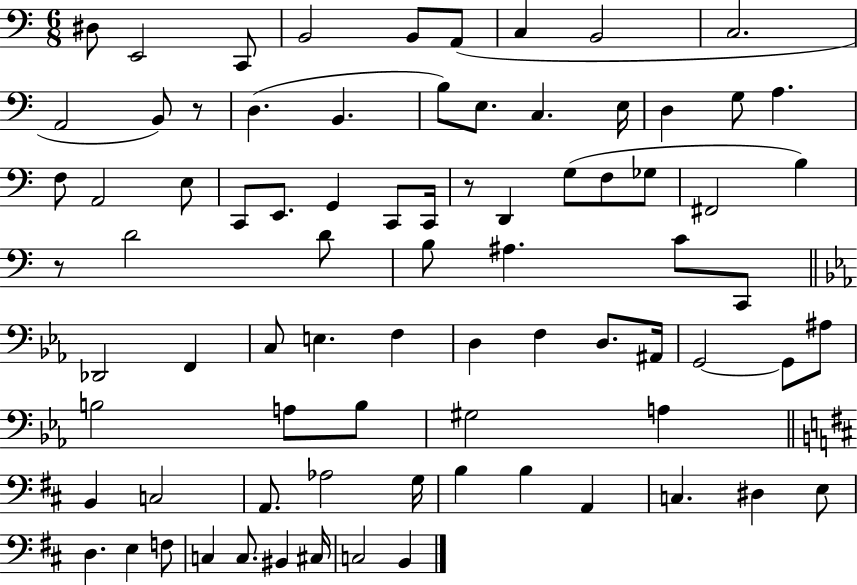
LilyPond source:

{
  \clef bass
  \numericTimeSignature
  \time 6/8
  \key c \major
  dis8 e,2 c,8 | b,2 b,8 a,8( | c4 b,2 | c2. | \break a,2 b,8) r8 | d4.( b,4. | b8) e8. c4. e16 | d4 g8 a4. | \break f8 a,2 e8 | c,8 e,8. g,4 c,8 c,16 | r8 d,4 g8( f8 ges8 | fis,2 b4) | \break r8 d'2 d'8 | b8 ais4. c'8 c,8 | \bar "||" \break \key ees \major des,2 f,4 | c8 e4. f4 | d4 f4 d8. ais,16 | g,2~ g,8 ais8 | \break b2 a8 b8 | gis2 a4 | \bar "||" \break \key d \major b,4 c2 | a,8. aes2 g16 | b4 b4 a,4 | c4. dis4 e8 | \break d4. e4 f8 | c4 c8. bis,4 cis16 | c2 b,4 | \bar "|."
}